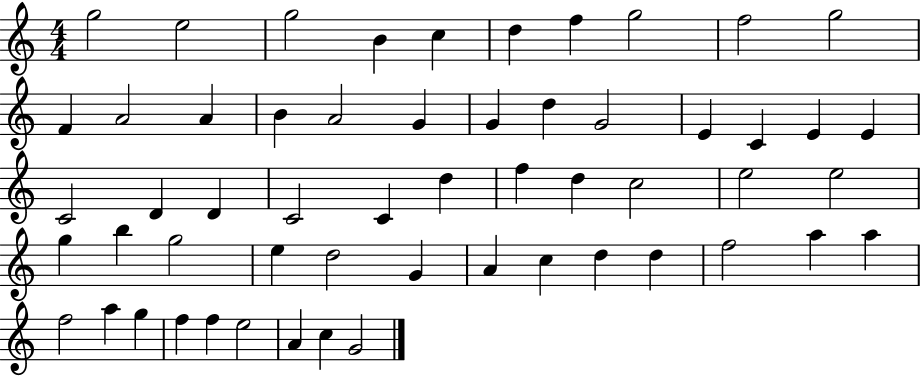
{
  \clef treble
  \numericTimeSignature
  \time 4/4
  \key c \major
  g''2 e''2 | g''2 b'4 c''4 | d''4 f''4 g''2 | f''2 g''2 | \break f'4 a'2 a'4 | b'4 a'2 g'4 | g'4 d''4 g'2 | e'4 c'4 e'4 e'4 | \break c'2 d'4 d'4 | c'2 c'4 d''4 | f''4 d''4 c''2 | e''2 e''2 | \break g''4 b''4 g''2 | e''4 d''2 g'4 | a'4 c''4 d''4 d''4 | f''2 a''4 a''4 | \break f''2 a''4 g''4 | f''4 f''4 e''2 | a'4 c''4 g'2 | \bar "|."
}